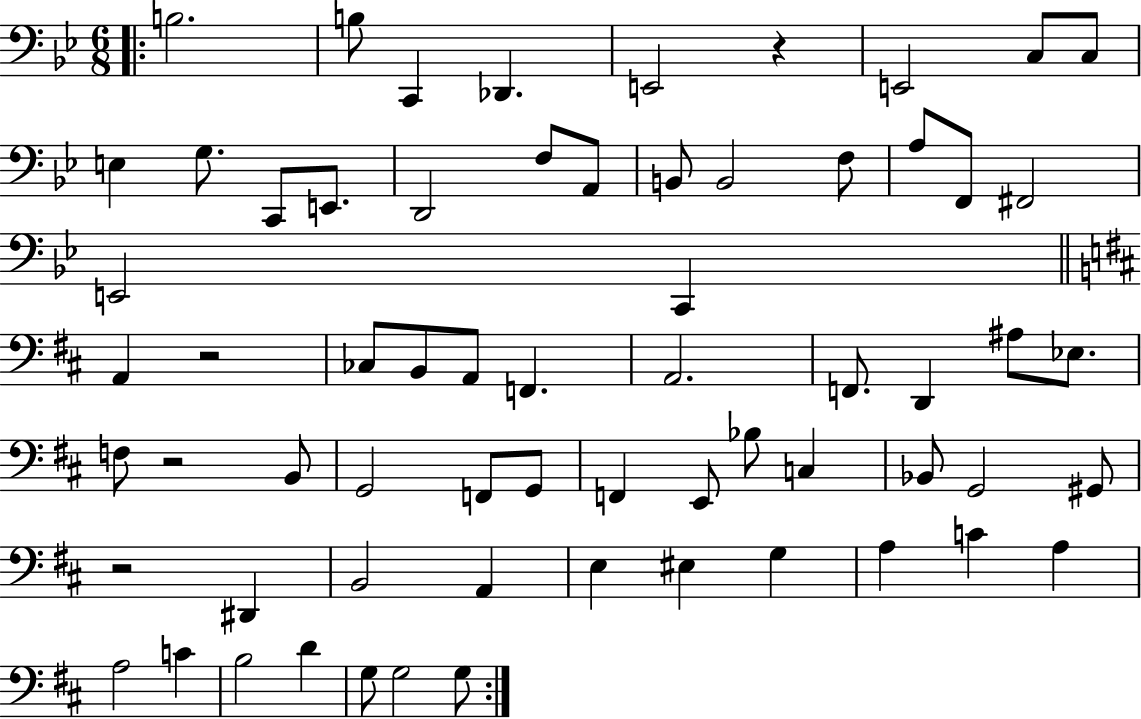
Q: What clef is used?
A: bass